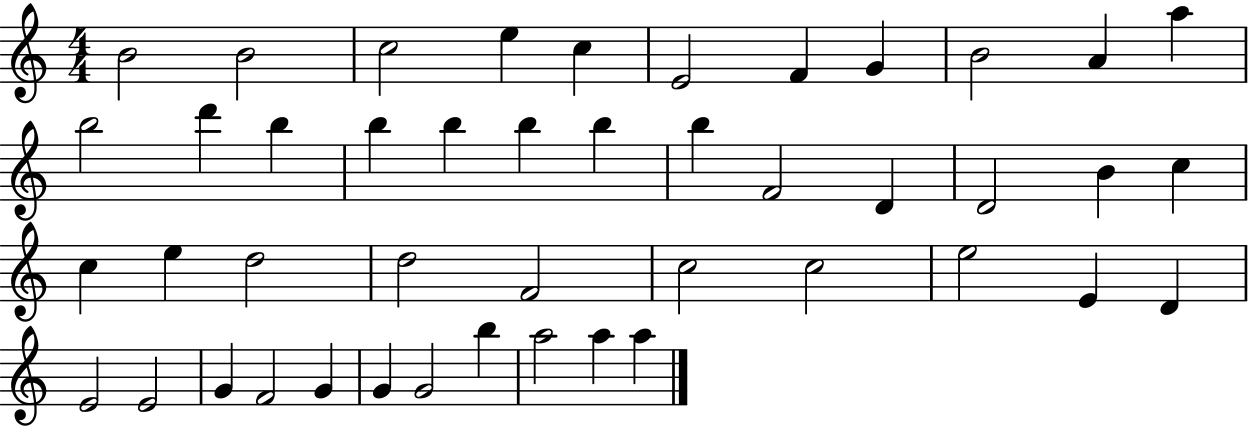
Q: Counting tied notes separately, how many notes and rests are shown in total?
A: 45